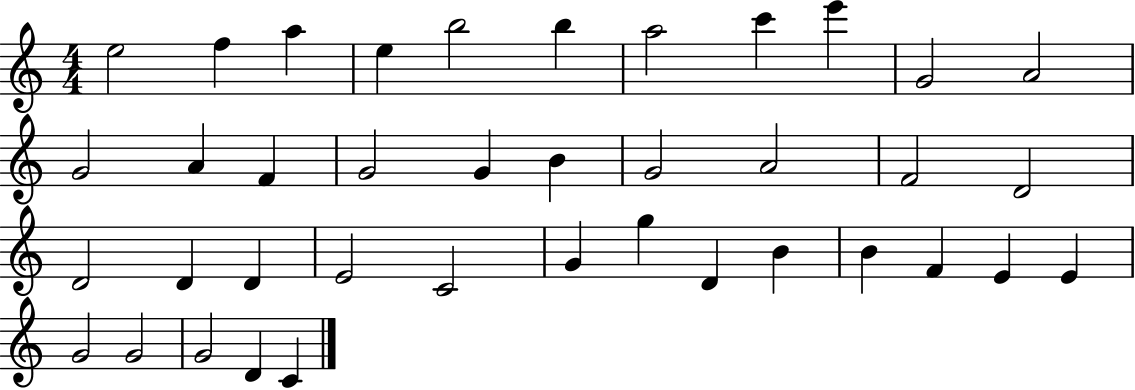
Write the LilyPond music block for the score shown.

{
  \clef treble
  \numericTimeSignature
  \time 4/4
  \key c \major
  e''2 f''4 a''4 | e''4 b''2 b''4 | a''2 c'''4 e'''4 | g'2 a'2 | \break g'2 a'4 f'4 | g'2 g'4 b'4 | g'2 a'2 | f'2 d'2 | \break d'2 d'4 d'4 | e'2 c'2 | g'4 g''4 d'4 b'4 | b'4 f'4 e'4 e'4 | \break g'2 g'2 | g'2 d'4 c'4 | \bar "|."
}